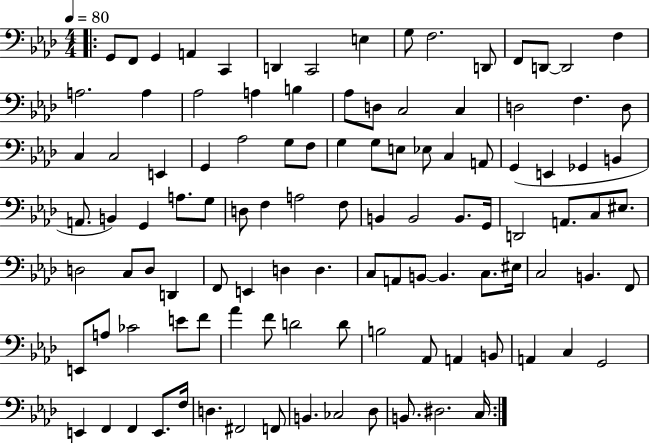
{
  \clef bass
  \numericTimeSignature
  \time 4/4
  \key aes \major
  \tempo 4 = 80
  \repeat volta 2 { \bar ".|:" g,8 f,8 g,4 a,4 c,4 | d,4 c,2 e4 | g8 f2. d,8 | f,8 d,8~ d,2 f4 | \break a2. a4 | aes2 a4 b4 | aes8 d8 c2 c4 | d2 f4. d8 | \break c4 c2 e,4 | g,4 aes2 g8 f8 | g4 g8 e8 ees8 c4 a,8 | g,4( e,4 ges,4 b,4 | \break a,8. b,4) g,4 a8. g8 | d8 f4 a2 f8 | b,4 b,2 b,8. g,16 | d,2 a,8. c8 eis8. | \break d2 c8 d8 d,4 | f,8 e,4 d4 d4. | c8 a,8 b,8~ b,4. c8. eis16 | c2 b,4. f,8 | \break e,8 a8 ces'2 e'8 f'8 | aes'4 f'8 d'2 d'8 | b2 aes,8 a,4 b,8 | a,4 c4 g,2 | \break e,4 f,4 f,4 e,8. f16 | d4. fis,2 f,8 | b,4. ces2 des8 | b,8. dis2. c16 | \break }
}